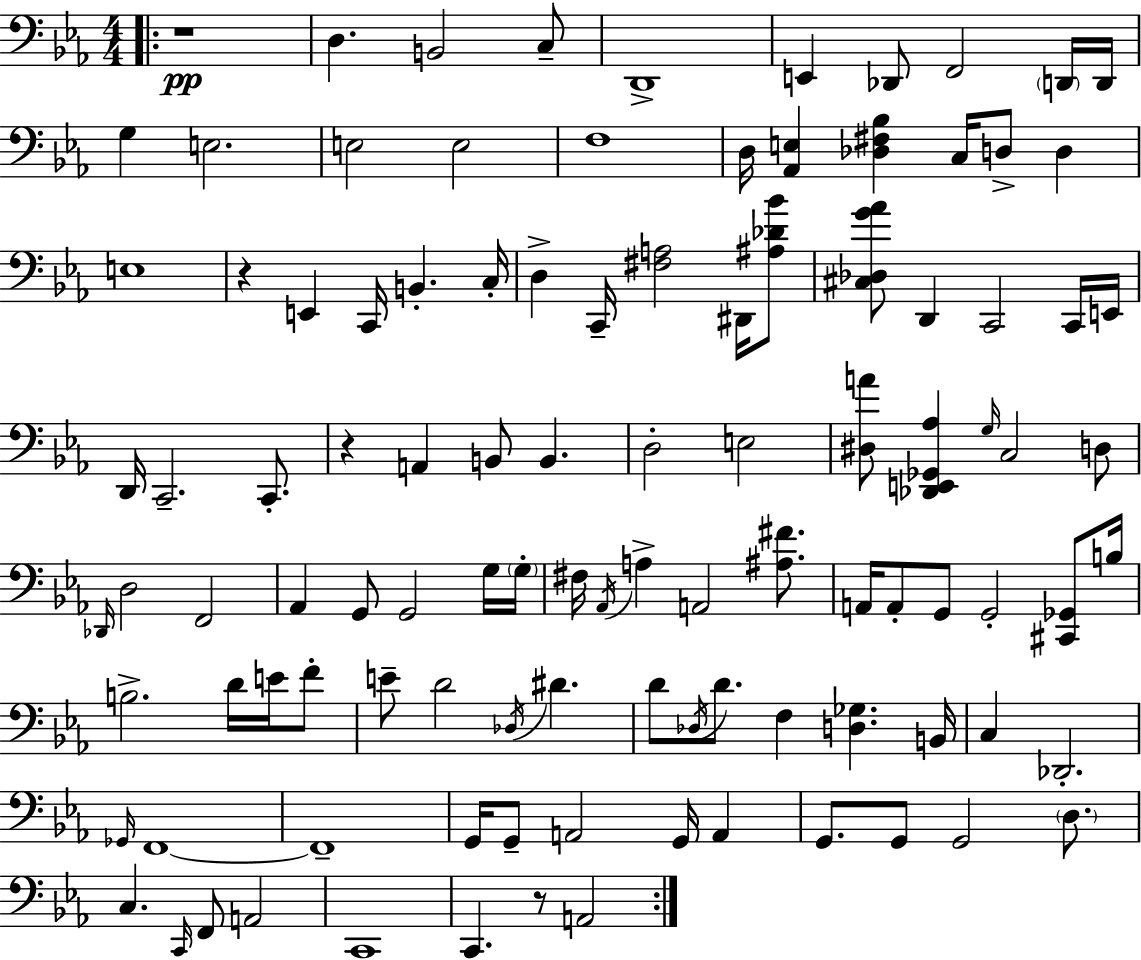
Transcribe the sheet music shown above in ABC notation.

X:1
T:
M:4/4
L:1/8
K:Cm clef=bass
|: !pp!z8 | D,3 =B,,4 !tenuto!C, | !accent!D,,8 | =E,,2 _D,, F,,4 =D,,/2 =D,,/2 |
G,2 =E,6 | =E,4 =E,4 | F,8 | D,/2 [A,,=E,]2 [_D,^F,B,]2 C,/2 !accent!=D, =D,2 |
=E,8 | z2 =E,,2 C,,/2 .=B,,3 .C,/2 | !accent!D,2 !tenuto!C,,/2 [^F,=A,]4 ^D,,/2 [^A,_DB] | [^C,_D,GA] =D,,2 =C,,4 =C,,/2 =E,,/2 |
D,,/2 !tenuto!C,,6 .C,,3/2 | z2 =A,,2 =B,, =B,,3 | .D,4 =E,4 | [^D,=A] [_D,,=E,,_G,,_A,]2 {=G,/2} C,4 =D, |
{_D,,/2} =D,4 F,,4 | A,,2 G,, G,,4 G,/2 .G,/2 | ^F,/2 {/A,,/2} !accent!=A,2 =A,,4 [^A,^F]3/2 | =A,,/2 .=A,, G,, .G,,4 [^C,,_G,,] =B,/2 |
!accent!=B,6 D/2 =E/2 .F | !tenuto!=E D4 {/_D,/2} ^D3 | D {/_D,/2} =D3/2 F,2 [=D,_G,]3 =B,,/2 | C,2 ._D,,6 |
{_G,,/2} F,,8- | !tenuto!F,,8 | G,,/2 !tenuto!G,, =A,,4 G,,/2 =A,,2 | G,,3/2 G,, G,,4 D,3/2 |
C,3 {C,,/2} F,, =A,,4 | C,,8 | C,,3 z =A,,4 :|